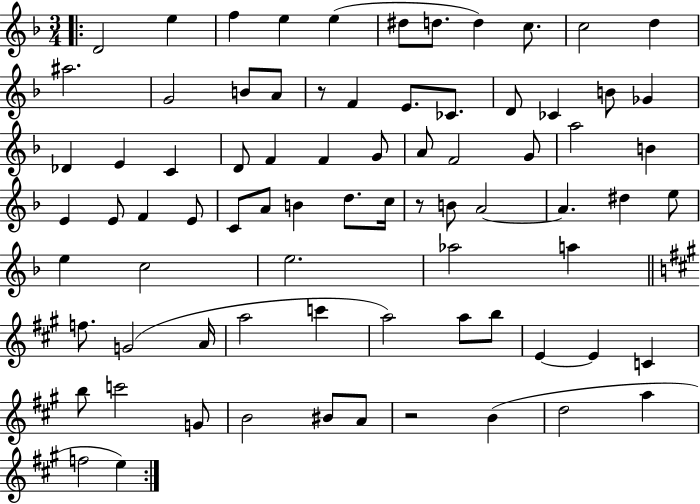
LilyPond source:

{
  \clef treble
  \numericTimeSignature
  \time 3/4
  \key f \major
  \repeat volta 2 { \bar ".|:" d'2 e''4 | f''4 e''4 e''4( | dis''8 d''8. d''4) c''8. | c''2 d''4 | \break ais''2. | g'2 b'8 a'8 | r8 f'4 e'8. ces'8. | d'8 ces'4 b'8 ges'4 | \break des'4 e'4 c'4 | d'8 f'4 f'4 g'8 | a'8 f'2 g'8 | a''2 b'4 | \break e'4 e'8 f'4 e'8 | c'8 a'8 b'4 d''8. c''16 | r8 b'8 a'2~ | a'4. dis''4 e''8 | \break e''4 c''2 | e''2. | aes''2 a''4 | \bar "||" \break \key a \major f''8. g'2( a'16 | a''2 c'''4 | a''2) a''8 b''8 | e'4~ e'4 c'4 | \break b''8 c'''2 g'8 | b'2 bis'8 a'8 | r2 b'4( | d''2 a''4 | \break f''2 e''4) | }
}